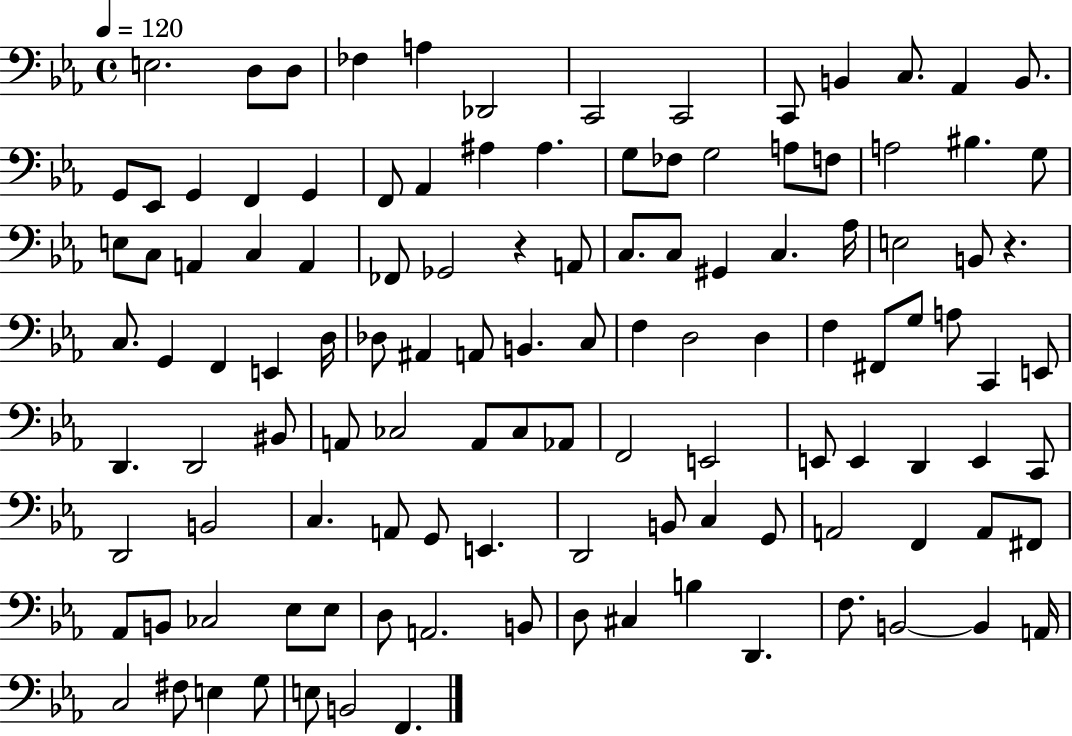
{
  \clef bass
  \time 4/4
  \defaultTimeSignature
  \key ees \major
  \tempo 4 = 120
  e2. d8 d8 | fes4 a4 des,2 | c,2 c,2 | c,8 b,4 c8. aes,4 b,8. | \break g,8 ees,8 g,4 f,4 g,4 | f,8 aes,4 ais4 ais4. | g8 fes8 g2 a8 f8 | a2 bis4. g8 | \break e8 c8 a,4 c4 a,4 | fes,8 ges,2 r4 a,8 | c8. c8 gis,4 c4. aes16 | e2 b,8 r4. | \break c8. g,4 f,4 e,4 d16 | des8 ais,4 a,8 b,4. c8 | f4 d2 d4 | f4 fis,8 g8 a8 c,4 e,8 | \break d,4. d,2 bis,8 | a,8 ces2 a,8 ces8 aes,8 | f,2 e,2 | e,8 e,4 d,4 e,4 c,8 | \break d,2 b,2 | c4. a,8 g,8 e,4. | d,2 b,8 c4 g,8 | a,2 f,4 a,8 fis,8 | \break aes,8 b,8 ces2 ees8 ees8 | d8 a,2. b,8 | d8 cis4 b4 d,4. | f8. b,2~ b,4 a,16 | \break c2 fis8 e4 g8 | e8 b,2 f,4. | \bar "|."
}